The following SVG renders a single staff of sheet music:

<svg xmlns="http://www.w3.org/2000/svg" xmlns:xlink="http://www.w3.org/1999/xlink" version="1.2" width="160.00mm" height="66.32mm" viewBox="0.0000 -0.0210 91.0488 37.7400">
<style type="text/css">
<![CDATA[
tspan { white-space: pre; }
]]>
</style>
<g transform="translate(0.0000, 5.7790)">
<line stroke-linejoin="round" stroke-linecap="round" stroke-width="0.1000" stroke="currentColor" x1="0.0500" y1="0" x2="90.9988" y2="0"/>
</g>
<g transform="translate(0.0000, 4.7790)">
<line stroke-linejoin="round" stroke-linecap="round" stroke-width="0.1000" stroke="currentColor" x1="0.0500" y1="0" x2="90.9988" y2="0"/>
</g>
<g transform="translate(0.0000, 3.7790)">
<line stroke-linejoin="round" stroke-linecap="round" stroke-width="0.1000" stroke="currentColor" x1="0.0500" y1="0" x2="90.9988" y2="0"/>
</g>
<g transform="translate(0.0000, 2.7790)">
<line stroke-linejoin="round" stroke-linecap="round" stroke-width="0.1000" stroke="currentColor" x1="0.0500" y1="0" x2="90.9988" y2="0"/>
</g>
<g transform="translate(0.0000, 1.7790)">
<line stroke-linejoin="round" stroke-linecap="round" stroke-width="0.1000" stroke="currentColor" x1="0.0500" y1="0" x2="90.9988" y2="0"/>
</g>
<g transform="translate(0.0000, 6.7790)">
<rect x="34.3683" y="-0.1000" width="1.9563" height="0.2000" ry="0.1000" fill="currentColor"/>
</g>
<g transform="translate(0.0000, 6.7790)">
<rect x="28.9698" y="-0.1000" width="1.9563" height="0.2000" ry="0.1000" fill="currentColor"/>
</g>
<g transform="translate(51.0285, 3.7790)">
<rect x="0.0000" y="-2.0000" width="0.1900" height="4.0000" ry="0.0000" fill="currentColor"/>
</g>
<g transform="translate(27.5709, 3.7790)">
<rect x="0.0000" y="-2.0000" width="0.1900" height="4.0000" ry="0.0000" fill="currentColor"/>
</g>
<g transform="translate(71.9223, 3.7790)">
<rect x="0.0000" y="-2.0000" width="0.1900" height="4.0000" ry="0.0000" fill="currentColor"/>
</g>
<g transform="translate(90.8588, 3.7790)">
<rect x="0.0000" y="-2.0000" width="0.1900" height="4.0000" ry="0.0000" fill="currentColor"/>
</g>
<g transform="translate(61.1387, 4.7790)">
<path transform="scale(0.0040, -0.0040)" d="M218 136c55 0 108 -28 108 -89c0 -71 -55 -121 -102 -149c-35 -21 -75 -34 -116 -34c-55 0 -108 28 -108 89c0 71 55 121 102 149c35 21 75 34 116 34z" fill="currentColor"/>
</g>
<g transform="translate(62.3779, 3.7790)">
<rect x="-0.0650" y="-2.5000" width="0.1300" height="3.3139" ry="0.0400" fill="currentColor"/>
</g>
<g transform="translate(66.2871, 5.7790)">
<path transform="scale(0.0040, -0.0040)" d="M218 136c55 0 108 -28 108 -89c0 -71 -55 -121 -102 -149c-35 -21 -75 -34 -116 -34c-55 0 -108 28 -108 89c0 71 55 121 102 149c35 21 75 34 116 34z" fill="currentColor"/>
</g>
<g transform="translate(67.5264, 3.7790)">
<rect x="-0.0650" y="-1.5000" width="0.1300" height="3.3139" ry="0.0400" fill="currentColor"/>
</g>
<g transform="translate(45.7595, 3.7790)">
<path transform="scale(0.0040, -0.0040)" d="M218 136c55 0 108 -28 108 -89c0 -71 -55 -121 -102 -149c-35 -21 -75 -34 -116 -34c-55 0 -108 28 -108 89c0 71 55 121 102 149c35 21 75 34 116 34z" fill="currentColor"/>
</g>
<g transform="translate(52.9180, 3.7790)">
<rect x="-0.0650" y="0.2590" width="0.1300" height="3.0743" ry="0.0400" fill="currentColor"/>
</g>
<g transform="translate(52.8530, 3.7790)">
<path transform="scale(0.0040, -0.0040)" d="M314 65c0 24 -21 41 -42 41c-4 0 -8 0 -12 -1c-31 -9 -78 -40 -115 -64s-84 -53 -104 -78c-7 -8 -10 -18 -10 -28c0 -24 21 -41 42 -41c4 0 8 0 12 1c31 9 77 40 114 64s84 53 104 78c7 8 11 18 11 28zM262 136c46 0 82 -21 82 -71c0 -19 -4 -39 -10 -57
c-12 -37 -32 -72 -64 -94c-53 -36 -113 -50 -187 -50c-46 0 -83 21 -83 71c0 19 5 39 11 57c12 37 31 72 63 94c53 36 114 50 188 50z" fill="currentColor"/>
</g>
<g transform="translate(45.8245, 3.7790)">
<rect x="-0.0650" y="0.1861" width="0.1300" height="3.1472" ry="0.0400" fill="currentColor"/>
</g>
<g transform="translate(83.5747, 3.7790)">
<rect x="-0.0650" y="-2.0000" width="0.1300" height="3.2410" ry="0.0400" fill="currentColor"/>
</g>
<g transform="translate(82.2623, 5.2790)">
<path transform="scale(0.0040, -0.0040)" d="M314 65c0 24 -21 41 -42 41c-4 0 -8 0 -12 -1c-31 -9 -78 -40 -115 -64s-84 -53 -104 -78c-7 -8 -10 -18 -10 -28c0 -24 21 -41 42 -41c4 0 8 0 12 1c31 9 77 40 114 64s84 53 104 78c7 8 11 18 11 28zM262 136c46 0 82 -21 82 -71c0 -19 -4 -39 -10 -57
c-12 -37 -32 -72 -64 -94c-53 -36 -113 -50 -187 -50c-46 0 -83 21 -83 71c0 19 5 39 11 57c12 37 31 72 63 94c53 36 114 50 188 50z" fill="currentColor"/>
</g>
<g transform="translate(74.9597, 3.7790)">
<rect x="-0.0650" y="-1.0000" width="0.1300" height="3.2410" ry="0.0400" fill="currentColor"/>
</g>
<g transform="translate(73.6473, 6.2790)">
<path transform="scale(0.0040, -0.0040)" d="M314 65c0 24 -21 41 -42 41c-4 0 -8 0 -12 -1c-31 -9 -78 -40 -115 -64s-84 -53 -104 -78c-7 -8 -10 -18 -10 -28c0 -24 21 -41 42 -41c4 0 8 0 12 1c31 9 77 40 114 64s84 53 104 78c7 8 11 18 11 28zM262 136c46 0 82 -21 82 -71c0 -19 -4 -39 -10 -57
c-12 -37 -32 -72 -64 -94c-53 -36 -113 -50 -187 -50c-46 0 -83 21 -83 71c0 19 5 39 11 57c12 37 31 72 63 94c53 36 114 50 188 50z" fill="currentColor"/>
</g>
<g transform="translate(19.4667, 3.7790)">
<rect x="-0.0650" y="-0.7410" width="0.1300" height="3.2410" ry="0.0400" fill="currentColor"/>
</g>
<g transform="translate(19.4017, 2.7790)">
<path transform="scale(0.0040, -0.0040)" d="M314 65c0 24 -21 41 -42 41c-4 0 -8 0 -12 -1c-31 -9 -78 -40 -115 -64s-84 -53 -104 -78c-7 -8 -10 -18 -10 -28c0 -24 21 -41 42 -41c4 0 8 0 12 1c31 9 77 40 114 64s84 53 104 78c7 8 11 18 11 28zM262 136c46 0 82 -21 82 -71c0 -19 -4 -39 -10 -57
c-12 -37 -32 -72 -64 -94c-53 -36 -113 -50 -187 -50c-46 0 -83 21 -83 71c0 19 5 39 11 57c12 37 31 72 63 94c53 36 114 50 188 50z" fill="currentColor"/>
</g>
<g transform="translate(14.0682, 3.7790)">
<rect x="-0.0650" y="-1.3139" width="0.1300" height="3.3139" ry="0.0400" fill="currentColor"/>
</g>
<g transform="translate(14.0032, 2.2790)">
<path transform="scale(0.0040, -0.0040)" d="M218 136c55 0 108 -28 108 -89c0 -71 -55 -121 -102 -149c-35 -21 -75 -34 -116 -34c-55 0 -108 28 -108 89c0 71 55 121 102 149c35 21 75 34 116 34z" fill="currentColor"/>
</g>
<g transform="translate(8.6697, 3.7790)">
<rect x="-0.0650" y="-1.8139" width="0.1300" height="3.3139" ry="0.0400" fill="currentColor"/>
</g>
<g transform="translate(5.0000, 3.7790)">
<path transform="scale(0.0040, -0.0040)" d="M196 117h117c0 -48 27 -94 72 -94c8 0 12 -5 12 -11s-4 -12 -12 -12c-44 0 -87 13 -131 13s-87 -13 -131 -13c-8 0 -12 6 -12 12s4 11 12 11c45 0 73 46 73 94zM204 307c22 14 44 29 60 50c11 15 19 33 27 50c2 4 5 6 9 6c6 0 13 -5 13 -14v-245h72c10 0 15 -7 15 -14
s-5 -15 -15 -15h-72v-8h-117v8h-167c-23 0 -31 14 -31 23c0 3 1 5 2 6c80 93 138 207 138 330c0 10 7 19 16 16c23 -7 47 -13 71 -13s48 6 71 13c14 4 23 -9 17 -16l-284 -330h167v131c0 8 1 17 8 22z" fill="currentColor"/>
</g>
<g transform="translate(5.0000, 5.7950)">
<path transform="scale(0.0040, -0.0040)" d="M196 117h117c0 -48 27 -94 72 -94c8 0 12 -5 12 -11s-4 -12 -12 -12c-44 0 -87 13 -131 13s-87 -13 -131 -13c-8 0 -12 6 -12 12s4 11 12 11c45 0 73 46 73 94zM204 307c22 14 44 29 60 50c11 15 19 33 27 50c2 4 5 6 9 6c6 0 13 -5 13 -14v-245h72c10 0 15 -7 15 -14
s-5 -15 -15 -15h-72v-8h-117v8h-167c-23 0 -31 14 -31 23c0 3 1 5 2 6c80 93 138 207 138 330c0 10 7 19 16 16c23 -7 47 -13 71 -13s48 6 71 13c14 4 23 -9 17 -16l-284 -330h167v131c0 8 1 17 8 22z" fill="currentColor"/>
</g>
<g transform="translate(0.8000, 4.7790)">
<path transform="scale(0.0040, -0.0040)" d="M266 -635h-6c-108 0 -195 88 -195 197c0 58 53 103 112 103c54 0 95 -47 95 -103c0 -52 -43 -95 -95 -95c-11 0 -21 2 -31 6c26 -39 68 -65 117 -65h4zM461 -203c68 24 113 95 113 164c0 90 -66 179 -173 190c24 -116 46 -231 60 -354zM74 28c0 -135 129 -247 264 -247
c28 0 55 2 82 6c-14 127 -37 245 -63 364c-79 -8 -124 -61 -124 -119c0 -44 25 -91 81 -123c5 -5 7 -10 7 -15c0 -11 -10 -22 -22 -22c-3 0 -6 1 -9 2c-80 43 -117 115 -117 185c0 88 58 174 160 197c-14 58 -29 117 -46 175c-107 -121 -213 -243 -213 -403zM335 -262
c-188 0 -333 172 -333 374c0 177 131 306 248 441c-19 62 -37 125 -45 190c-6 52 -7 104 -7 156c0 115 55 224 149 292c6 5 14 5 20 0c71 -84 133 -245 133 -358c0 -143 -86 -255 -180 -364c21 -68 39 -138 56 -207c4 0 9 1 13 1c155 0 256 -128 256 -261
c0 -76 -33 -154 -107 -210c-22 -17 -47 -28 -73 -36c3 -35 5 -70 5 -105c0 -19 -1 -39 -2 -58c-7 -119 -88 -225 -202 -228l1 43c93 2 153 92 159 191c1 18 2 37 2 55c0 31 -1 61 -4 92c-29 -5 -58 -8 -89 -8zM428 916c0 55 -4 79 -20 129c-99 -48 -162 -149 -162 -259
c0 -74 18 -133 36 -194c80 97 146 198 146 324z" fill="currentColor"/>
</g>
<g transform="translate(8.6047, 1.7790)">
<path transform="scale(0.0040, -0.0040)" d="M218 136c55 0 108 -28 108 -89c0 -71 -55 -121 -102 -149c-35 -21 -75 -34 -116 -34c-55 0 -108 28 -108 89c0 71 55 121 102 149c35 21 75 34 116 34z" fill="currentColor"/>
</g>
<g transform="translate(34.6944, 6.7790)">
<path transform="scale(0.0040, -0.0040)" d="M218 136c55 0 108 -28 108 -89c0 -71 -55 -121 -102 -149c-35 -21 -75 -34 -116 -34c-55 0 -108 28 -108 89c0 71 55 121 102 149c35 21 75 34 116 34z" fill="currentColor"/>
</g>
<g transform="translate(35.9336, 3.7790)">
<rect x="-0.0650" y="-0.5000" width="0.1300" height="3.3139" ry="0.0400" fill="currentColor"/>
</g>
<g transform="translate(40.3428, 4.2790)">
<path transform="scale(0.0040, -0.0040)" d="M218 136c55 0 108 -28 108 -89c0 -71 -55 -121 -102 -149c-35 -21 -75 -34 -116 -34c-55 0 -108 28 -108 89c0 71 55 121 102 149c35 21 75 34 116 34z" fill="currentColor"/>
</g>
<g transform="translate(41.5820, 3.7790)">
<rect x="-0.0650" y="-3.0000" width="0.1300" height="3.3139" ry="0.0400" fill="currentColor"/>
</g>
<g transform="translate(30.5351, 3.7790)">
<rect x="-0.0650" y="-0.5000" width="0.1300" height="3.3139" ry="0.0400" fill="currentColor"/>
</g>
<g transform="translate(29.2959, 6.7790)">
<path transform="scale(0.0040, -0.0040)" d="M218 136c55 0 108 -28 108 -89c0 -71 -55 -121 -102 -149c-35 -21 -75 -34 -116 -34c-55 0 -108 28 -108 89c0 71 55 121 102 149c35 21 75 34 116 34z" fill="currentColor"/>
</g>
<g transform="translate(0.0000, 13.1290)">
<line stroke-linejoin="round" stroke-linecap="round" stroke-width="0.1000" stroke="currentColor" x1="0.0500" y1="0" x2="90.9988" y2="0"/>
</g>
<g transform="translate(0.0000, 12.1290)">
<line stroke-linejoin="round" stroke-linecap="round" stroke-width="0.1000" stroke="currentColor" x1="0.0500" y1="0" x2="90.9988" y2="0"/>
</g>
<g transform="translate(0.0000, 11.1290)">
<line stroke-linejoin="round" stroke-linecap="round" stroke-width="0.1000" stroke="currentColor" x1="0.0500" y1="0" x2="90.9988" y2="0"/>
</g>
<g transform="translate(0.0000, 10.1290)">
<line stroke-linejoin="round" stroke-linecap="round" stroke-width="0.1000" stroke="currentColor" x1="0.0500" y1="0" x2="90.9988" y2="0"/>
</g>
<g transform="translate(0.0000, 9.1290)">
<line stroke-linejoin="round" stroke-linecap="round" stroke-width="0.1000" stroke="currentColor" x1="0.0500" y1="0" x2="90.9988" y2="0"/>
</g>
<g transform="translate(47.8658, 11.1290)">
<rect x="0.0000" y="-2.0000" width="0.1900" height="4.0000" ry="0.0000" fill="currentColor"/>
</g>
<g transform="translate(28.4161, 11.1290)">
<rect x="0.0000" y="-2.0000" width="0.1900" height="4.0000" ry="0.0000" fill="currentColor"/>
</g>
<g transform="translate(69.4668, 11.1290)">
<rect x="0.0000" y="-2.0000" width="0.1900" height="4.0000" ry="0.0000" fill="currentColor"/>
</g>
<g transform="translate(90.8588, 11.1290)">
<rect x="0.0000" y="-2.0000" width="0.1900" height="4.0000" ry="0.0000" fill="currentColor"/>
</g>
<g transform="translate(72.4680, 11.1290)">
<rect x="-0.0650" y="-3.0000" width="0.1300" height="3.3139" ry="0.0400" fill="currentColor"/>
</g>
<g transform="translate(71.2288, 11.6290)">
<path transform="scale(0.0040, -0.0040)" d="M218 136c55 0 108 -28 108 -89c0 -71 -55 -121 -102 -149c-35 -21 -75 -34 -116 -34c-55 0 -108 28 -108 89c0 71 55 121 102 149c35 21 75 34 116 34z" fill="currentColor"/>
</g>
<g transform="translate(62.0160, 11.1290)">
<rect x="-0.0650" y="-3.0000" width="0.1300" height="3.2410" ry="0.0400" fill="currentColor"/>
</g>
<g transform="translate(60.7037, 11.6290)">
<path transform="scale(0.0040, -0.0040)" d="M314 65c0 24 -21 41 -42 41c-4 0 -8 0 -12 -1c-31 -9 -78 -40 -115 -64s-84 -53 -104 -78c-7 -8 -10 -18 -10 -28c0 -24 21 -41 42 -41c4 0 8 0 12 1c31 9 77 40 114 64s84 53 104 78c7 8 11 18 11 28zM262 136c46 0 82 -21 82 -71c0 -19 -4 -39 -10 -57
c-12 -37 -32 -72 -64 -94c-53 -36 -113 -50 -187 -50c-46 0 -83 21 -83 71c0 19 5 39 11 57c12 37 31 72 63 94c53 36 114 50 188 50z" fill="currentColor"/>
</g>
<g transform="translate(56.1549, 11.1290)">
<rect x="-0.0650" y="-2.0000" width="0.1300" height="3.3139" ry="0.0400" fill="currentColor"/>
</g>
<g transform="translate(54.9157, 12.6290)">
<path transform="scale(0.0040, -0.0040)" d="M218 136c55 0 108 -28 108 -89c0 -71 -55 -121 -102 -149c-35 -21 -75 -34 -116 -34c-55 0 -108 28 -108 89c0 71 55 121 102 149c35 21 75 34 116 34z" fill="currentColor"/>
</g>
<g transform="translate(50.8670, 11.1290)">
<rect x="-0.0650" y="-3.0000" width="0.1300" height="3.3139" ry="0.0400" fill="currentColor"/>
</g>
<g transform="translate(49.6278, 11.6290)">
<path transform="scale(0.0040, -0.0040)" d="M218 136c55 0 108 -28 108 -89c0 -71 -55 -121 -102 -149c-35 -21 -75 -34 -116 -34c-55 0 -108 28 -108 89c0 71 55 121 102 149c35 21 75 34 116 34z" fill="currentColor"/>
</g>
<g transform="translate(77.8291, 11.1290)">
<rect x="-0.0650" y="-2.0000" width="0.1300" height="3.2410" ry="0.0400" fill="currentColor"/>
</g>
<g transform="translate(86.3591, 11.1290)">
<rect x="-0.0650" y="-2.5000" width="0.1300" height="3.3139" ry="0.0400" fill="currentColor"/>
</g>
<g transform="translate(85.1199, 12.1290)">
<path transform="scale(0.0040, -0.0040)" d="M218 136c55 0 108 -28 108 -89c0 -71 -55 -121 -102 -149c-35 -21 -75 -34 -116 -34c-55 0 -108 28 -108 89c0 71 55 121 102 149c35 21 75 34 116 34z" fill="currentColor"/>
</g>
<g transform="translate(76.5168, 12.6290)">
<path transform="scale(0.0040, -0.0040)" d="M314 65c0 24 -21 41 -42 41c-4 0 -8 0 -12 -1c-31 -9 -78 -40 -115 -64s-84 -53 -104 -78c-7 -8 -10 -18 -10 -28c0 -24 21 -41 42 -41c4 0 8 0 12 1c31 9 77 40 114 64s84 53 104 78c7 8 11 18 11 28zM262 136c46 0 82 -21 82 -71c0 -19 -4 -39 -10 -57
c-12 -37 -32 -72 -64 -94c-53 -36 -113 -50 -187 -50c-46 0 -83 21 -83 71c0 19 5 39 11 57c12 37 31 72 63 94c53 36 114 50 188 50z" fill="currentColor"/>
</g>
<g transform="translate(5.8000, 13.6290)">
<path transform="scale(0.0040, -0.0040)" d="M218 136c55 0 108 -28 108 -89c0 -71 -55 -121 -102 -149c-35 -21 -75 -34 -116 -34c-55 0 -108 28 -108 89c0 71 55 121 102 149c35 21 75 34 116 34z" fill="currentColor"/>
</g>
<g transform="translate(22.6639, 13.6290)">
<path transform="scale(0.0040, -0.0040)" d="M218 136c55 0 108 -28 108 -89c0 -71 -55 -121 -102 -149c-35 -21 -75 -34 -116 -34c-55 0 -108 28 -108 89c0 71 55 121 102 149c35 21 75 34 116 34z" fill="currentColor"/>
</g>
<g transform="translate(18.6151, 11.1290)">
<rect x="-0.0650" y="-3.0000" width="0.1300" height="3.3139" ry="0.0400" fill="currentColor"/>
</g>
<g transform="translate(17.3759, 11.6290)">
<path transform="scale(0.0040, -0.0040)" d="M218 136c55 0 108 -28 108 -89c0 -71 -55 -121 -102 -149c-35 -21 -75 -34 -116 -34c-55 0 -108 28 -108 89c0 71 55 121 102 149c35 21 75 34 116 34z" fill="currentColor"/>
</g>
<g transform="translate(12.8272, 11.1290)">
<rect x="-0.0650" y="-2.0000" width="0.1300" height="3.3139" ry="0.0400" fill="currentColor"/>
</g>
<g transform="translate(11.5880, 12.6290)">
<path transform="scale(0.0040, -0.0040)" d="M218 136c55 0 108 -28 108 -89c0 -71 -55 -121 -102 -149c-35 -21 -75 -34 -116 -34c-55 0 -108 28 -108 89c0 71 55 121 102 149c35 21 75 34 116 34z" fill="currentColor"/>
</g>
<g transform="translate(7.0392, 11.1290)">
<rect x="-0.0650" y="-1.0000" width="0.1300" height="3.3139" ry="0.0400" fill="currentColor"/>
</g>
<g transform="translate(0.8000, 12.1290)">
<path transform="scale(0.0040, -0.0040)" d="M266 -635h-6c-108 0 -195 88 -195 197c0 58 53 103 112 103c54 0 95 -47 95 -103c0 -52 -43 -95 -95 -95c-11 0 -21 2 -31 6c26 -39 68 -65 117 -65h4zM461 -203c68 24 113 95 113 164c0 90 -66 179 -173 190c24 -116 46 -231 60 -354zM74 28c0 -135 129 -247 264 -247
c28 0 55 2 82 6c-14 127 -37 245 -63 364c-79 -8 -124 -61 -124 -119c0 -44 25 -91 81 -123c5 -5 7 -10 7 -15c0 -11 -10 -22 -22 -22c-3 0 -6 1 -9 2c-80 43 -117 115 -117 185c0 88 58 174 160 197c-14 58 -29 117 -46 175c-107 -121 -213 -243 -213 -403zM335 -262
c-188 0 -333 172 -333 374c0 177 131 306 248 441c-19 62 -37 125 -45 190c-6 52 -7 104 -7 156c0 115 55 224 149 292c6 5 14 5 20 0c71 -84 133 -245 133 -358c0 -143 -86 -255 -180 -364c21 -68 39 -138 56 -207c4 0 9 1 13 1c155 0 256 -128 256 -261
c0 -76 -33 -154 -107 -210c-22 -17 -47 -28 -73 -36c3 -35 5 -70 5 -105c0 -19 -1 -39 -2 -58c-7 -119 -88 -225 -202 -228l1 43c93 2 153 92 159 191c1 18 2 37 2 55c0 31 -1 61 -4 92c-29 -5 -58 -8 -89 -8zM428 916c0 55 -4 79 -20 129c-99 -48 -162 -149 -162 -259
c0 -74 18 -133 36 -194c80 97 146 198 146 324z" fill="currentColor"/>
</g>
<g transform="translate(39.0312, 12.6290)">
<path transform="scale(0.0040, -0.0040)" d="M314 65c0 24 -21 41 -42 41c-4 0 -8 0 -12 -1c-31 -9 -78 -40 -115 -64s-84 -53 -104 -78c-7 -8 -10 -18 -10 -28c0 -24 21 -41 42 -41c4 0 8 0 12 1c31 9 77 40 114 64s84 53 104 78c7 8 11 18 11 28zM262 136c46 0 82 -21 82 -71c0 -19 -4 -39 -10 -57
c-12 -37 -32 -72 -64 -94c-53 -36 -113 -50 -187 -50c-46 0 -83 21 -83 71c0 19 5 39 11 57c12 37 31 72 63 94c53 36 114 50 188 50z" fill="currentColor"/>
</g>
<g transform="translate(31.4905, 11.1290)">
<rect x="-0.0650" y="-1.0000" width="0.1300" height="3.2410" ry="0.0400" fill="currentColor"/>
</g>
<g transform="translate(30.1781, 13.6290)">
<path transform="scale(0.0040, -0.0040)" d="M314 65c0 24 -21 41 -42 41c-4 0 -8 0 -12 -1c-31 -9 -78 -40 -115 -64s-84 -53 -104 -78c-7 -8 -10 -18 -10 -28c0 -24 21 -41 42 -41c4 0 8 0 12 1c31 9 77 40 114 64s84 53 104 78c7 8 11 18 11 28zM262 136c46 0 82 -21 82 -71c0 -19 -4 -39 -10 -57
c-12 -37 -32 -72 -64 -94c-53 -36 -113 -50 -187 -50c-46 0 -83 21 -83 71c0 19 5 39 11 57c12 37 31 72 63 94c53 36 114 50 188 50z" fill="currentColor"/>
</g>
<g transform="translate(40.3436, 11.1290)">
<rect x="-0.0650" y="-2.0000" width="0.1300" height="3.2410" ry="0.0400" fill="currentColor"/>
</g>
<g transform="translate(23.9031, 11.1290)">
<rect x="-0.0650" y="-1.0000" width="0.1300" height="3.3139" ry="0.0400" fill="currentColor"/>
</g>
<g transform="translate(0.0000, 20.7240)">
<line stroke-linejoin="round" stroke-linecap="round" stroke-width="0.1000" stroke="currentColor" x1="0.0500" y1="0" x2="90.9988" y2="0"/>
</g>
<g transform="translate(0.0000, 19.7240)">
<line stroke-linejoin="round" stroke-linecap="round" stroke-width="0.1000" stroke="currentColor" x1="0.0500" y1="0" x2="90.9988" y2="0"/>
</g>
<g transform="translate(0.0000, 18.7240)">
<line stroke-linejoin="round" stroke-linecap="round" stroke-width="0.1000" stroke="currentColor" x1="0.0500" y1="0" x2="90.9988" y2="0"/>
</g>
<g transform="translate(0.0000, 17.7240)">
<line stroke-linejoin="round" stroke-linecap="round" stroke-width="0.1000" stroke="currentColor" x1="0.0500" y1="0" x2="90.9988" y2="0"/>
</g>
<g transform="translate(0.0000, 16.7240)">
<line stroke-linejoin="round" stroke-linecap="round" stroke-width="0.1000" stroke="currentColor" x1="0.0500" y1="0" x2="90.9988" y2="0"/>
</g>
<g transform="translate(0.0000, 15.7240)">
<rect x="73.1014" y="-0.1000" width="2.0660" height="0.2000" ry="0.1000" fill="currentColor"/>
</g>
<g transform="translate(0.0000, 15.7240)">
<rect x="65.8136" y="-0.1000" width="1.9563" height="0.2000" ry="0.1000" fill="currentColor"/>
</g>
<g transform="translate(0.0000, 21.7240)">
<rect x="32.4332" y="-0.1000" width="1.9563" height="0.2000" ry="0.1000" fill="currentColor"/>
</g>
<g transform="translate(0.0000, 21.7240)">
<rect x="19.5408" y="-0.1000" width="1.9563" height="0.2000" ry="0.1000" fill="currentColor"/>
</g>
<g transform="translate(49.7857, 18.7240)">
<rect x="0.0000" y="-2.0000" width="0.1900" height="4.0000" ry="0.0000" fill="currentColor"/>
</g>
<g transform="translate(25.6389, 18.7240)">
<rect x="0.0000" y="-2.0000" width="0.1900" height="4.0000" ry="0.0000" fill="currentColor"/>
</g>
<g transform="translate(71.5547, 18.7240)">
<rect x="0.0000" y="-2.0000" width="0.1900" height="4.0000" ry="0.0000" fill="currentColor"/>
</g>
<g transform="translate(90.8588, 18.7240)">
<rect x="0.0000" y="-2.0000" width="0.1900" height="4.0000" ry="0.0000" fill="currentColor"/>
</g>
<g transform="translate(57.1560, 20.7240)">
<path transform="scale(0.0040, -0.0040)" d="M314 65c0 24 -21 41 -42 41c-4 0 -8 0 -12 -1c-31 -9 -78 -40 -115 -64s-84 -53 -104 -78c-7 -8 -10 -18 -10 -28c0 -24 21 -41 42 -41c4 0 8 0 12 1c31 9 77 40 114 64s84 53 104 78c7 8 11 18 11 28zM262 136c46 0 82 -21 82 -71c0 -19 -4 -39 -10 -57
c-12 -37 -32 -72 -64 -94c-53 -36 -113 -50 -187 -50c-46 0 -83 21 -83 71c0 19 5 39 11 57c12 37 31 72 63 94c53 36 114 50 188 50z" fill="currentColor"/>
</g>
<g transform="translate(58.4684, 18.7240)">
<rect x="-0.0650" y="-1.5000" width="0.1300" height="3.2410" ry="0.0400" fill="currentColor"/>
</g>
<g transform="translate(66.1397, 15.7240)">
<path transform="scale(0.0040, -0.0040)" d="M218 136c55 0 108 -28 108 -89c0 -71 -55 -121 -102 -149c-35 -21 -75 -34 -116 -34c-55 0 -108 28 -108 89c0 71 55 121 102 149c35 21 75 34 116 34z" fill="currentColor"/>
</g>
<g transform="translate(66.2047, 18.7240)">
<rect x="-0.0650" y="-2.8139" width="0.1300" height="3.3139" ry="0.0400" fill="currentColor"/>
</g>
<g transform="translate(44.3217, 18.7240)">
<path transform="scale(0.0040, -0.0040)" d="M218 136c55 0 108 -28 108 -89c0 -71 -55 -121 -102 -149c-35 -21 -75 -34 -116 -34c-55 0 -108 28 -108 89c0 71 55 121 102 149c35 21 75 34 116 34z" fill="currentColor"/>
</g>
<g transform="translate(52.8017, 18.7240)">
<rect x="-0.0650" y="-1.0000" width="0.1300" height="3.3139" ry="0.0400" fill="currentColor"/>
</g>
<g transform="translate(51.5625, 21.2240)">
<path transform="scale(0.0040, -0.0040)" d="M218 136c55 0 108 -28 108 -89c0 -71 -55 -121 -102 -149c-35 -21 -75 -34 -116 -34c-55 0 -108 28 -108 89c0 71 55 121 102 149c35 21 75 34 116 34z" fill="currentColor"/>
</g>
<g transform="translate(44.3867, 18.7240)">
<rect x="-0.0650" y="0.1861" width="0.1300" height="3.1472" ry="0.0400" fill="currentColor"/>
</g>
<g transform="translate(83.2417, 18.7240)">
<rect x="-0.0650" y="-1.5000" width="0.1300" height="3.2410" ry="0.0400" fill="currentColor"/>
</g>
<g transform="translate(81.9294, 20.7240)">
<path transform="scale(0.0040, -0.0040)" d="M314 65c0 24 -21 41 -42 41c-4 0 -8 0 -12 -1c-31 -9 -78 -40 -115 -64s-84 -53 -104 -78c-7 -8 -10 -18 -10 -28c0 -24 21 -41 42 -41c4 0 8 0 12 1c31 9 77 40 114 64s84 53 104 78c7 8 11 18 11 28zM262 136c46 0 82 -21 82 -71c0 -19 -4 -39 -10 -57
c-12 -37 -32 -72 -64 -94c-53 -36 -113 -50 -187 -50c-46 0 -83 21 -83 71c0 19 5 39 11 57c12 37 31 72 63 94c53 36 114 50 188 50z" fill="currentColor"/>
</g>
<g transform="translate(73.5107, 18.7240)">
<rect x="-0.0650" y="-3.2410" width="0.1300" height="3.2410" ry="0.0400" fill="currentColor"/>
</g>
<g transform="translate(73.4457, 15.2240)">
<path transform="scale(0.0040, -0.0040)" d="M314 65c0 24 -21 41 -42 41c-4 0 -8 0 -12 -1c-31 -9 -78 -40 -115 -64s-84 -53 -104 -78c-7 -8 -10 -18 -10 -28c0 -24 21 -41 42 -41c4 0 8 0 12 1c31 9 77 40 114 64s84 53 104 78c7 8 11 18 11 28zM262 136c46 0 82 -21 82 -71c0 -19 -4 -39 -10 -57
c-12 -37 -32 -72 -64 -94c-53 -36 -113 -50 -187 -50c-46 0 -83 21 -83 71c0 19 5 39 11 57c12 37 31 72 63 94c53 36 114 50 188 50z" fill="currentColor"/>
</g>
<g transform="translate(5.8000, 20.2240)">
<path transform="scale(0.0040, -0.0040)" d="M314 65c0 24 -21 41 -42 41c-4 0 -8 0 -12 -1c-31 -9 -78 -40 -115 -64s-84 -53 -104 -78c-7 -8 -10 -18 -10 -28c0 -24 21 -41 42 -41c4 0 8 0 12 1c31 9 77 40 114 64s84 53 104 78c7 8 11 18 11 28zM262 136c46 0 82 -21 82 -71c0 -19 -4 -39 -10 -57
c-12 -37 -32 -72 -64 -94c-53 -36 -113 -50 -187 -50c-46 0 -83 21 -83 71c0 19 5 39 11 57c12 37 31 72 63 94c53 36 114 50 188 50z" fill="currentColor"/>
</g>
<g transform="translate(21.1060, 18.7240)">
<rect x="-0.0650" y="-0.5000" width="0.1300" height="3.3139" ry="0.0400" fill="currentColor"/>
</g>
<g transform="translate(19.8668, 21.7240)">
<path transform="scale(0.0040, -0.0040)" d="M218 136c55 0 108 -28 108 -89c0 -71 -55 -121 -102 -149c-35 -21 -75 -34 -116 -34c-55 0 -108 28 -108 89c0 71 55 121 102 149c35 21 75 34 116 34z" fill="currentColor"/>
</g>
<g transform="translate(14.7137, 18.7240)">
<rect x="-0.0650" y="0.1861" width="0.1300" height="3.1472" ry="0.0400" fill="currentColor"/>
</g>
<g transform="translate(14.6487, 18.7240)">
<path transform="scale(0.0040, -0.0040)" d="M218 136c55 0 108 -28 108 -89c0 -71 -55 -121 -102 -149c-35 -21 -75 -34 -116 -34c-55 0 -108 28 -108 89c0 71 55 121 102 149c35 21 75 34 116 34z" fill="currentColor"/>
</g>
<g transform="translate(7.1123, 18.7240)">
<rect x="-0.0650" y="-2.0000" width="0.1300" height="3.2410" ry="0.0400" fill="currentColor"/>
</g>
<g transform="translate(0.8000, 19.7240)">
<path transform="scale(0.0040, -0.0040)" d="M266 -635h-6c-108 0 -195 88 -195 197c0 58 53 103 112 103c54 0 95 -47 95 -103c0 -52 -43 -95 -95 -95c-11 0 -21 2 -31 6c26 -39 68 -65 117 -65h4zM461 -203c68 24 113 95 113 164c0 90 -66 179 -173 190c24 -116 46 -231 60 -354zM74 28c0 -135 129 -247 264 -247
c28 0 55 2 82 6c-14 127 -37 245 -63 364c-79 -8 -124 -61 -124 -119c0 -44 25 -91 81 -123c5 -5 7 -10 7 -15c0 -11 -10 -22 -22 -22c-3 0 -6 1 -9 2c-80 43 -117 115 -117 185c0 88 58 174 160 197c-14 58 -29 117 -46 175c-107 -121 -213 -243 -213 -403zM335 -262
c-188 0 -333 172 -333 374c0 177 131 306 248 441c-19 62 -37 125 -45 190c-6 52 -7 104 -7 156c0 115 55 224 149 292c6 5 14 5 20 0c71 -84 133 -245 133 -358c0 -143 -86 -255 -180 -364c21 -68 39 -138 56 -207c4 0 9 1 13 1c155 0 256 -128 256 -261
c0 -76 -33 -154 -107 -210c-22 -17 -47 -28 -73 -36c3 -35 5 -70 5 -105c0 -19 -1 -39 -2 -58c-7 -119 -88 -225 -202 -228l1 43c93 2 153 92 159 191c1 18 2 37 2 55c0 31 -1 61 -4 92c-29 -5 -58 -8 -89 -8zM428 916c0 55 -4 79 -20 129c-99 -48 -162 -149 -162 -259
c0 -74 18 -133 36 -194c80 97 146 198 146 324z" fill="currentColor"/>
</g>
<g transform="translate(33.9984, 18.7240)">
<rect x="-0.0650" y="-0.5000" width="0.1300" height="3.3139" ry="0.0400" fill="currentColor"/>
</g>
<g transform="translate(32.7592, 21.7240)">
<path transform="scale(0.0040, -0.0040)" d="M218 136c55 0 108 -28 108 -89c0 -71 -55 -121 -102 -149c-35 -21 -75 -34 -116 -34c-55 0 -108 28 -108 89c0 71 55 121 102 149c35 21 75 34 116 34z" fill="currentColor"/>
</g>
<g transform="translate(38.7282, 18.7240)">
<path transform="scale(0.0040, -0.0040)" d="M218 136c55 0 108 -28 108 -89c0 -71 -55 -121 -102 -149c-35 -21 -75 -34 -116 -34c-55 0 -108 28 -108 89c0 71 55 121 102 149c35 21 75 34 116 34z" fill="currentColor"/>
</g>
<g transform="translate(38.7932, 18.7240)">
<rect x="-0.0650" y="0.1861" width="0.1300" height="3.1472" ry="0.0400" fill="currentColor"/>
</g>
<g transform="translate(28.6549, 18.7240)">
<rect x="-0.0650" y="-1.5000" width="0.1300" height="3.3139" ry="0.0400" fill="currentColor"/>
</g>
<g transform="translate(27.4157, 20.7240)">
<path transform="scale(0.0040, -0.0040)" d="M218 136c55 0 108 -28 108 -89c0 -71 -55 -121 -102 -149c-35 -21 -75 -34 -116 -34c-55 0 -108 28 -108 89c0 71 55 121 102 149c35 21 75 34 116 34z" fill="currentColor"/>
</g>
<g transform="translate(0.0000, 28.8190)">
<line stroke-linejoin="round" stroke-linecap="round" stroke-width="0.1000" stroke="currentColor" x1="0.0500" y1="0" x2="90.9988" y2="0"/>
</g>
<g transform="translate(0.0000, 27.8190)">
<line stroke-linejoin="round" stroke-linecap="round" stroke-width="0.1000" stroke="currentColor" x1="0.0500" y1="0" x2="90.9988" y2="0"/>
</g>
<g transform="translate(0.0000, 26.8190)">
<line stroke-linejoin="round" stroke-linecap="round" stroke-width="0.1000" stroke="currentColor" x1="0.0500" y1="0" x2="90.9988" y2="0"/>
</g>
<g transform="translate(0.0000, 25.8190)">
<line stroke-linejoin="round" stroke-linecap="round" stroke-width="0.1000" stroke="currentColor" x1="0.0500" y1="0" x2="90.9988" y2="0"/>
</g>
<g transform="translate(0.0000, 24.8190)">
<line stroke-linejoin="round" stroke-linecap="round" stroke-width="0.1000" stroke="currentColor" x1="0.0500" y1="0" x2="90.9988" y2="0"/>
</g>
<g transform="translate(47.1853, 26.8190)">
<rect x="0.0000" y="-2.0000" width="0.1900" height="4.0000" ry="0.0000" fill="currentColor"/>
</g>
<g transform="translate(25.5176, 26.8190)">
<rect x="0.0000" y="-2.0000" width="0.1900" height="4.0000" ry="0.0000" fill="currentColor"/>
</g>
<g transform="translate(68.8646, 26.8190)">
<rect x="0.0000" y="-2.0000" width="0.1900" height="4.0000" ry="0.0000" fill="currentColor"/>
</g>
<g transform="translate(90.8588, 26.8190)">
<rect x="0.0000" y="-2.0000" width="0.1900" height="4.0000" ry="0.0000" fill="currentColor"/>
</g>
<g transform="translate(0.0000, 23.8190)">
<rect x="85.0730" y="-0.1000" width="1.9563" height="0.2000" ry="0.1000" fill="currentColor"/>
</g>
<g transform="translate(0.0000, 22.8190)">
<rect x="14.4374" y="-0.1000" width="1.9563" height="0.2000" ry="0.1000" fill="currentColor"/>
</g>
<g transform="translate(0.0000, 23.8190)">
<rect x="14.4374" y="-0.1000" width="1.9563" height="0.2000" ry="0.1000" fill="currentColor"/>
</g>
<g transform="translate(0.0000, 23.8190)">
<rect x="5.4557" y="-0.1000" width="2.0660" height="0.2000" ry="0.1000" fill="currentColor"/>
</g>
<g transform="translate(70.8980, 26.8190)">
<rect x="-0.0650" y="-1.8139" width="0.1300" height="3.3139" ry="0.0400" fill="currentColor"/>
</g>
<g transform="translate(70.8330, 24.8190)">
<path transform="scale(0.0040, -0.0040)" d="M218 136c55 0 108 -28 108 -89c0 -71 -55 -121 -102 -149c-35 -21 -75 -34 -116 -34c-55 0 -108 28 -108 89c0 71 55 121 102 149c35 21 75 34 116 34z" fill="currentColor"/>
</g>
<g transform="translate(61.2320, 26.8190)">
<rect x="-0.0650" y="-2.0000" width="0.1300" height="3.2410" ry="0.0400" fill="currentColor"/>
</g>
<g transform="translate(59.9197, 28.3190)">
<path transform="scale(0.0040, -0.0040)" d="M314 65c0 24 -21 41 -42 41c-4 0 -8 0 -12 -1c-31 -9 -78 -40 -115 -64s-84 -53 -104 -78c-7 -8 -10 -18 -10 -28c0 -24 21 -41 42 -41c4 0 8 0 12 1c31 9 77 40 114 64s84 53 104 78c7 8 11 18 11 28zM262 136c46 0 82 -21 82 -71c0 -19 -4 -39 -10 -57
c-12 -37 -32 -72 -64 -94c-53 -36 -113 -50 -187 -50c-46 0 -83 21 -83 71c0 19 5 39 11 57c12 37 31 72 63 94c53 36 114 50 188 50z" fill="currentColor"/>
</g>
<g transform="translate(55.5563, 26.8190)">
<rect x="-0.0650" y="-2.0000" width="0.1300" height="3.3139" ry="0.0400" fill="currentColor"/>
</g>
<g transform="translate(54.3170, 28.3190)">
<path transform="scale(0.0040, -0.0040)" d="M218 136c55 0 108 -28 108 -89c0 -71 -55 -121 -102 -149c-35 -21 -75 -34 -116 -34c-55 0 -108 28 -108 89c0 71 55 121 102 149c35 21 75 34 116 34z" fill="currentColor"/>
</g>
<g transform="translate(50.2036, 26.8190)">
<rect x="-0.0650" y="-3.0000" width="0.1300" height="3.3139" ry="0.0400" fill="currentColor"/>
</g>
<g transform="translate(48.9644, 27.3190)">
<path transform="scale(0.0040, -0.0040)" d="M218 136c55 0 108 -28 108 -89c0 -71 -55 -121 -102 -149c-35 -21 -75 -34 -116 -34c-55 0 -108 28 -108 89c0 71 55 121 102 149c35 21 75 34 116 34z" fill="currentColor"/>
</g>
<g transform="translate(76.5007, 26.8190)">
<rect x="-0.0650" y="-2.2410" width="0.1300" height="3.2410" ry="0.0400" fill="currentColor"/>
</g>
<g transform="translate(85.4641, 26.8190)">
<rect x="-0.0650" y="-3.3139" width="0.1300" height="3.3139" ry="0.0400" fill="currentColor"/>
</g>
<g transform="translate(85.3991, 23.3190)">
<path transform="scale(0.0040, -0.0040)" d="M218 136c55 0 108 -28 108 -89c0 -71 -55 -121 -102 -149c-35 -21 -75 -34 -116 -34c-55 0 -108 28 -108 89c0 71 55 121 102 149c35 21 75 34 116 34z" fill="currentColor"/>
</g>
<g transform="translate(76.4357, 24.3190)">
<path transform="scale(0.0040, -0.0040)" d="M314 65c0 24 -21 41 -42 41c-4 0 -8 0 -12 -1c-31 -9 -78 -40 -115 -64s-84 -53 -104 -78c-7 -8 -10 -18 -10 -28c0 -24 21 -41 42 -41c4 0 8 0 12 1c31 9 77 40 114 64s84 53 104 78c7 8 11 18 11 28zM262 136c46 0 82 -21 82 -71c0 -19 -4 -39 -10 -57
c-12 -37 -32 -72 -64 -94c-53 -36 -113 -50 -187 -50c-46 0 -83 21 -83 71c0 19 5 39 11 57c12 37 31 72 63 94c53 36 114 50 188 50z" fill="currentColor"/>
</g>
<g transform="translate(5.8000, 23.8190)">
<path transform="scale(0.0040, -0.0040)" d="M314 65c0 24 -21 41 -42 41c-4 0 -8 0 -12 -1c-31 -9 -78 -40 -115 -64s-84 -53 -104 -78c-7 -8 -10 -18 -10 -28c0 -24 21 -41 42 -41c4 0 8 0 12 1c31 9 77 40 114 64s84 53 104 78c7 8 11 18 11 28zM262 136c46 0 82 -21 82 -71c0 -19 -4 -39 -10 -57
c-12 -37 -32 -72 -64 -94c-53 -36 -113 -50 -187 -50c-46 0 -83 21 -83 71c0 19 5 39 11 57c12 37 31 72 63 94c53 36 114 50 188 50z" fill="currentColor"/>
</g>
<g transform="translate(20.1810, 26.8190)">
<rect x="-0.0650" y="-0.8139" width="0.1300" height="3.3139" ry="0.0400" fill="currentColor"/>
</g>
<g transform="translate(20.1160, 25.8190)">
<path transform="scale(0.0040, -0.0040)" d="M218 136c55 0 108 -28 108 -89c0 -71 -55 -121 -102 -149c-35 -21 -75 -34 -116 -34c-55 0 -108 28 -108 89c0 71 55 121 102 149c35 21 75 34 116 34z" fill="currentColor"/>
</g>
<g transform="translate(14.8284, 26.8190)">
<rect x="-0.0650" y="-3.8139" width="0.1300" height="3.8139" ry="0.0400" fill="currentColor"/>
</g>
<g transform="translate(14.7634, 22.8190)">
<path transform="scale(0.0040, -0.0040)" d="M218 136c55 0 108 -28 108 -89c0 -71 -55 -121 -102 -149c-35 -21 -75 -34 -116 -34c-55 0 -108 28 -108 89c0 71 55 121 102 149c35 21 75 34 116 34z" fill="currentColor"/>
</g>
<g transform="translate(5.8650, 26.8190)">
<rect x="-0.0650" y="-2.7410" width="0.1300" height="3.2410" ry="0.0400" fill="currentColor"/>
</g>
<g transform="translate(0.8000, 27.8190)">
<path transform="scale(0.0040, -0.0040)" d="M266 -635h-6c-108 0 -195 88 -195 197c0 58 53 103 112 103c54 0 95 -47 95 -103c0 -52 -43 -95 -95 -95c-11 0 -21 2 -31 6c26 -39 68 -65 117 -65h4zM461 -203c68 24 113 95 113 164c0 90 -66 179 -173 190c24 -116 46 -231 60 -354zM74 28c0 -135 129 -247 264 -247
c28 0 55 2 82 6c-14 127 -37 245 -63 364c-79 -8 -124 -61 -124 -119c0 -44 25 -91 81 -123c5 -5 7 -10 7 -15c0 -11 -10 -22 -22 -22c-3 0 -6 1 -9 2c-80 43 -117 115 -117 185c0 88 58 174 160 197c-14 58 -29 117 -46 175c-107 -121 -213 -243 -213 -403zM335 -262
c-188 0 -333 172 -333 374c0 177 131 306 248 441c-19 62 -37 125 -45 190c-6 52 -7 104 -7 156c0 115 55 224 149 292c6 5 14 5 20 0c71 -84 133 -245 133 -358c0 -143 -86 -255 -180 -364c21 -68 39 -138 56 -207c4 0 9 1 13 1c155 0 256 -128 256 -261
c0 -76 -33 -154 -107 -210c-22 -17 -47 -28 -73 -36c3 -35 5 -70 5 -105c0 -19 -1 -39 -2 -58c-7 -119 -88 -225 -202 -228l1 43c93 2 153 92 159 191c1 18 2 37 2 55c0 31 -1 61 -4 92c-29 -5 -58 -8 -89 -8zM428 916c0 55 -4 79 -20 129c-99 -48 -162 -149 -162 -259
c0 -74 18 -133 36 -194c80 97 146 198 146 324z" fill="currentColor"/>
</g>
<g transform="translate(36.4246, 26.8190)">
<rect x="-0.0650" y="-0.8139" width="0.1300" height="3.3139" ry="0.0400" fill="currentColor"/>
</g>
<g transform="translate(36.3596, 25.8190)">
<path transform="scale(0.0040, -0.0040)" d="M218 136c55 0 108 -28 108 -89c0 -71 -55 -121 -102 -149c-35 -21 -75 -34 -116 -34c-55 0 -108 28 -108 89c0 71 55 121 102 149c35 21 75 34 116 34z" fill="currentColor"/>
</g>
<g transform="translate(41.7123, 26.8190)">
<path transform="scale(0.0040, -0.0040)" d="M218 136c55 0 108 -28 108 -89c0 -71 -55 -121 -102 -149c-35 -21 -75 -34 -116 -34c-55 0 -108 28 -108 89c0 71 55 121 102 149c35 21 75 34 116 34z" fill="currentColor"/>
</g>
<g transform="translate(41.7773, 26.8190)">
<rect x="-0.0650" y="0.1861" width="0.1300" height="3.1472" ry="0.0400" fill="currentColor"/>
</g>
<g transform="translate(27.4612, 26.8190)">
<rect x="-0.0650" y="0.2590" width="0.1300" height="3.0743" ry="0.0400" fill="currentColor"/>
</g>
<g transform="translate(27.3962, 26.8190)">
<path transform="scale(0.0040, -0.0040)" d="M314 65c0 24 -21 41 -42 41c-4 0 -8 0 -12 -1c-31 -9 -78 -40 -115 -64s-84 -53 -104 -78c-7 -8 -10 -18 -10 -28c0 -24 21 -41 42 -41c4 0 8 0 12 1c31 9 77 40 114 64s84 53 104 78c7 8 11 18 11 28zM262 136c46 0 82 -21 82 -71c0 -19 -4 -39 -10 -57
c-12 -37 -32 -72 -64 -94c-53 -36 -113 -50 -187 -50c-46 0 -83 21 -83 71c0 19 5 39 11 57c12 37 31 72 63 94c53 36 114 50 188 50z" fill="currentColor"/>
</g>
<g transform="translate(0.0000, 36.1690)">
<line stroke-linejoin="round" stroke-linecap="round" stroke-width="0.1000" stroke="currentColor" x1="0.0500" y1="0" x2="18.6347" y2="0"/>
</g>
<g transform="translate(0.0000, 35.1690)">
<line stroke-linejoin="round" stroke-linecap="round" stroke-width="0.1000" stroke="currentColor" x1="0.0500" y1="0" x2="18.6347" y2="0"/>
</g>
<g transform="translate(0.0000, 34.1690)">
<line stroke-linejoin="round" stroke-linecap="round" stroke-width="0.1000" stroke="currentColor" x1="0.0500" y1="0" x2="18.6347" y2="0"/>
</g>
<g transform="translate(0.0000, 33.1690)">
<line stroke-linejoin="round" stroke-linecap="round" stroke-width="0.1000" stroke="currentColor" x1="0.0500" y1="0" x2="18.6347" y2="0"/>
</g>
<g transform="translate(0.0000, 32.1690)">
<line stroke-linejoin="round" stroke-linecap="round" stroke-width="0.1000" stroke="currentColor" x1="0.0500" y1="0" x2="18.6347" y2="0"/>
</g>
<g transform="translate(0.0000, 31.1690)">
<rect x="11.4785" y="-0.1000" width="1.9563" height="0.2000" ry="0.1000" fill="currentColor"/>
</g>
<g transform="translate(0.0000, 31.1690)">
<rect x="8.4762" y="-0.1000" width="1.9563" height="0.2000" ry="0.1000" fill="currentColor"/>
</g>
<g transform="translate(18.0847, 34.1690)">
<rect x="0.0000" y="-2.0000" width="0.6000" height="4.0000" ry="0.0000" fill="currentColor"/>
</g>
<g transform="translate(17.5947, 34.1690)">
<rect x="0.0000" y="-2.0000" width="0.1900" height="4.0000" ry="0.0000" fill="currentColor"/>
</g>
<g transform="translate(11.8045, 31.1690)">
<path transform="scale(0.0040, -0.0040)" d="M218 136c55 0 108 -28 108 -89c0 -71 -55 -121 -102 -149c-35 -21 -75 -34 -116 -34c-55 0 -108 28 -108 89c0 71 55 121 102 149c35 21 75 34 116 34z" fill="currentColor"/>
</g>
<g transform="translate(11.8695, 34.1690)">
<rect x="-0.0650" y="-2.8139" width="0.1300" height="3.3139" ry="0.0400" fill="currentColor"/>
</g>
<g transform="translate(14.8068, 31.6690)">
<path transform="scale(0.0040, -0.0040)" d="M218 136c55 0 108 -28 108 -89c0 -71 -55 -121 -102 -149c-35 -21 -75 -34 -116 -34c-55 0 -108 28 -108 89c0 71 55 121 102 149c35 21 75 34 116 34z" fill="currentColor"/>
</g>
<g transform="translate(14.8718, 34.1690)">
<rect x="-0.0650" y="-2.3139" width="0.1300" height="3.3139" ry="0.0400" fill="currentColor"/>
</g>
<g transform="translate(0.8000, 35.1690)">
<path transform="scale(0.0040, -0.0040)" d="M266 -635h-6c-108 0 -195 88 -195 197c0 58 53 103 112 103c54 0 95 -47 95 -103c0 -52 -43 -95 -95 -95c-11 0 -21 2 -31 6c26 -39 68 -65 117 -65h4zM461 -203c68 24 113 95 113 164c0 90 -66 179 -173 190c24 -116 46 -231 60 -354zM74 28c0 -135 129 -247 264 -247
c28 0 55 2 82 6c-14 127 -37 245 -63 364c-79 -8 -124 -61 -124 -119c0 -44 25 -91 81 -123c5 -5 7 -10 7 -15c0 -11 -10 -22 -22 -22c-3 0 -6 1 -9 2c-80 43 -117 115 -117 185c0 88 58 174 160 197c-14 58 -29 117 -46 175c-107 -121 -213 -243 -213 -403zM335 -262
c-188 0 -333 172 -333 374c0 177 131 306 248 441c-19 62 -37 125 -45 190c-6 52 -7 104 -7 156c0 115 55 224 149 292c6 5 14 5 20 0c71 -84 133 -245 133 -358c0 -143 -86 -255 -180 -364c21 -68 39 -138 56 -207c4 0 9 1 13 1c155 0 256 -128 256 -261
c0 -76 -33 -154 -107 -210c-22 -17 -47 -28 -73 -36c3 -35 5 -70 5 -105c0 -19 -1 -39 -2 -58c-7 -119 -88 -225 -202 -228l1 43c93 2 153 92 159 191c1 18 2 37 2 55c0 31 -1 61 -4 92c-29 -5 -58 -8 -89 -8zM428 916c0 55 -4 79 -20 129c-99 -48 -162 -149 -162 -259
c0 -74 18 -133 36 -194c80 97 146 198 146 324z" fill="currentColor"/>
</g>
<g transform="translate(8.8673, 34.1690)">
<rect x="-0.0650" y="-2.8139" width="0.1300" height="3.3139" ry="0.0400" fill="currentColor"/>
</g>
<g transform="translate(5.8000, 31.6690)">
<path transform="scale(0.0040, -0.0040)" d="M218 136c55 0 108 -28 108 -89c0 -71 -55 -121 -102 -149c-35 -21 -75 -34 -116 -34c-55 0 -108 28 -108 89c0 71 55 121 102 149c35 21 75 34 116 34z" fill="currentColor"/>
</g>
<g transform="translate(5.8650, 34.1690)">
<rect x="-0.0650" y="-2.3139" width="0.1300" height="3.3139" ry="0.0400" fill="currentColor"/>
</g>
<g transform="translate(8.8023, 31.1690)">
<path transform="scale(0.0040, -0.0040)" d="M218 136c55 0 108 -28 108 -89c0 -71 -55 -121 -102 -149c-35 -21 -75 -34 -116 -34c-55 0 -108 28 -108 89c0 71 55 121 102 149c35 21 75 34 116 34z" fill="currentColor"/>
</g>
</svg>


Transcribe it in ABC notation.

X:1
T:
M:4/4
L:1/8
K:C
f2 e2 d4 | C2 C2 A2 B2 | B4 G2 E2 | D4 F4 |
D2 F2 A2 D2 | D4 F4 | A2 F2 A4 | A2 F4 G2 |
F4 B2 C2 | E2 C2 B2 B2 | D2 E4 a2 | b4 E4 |
a4 c'2 d2 | B4 d2 B2 | A2 F2 F4 | f2 g4 b2 |
g2 a2 a2 g2 |]